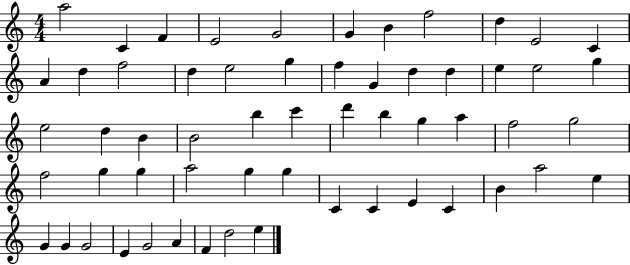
{
  \clef treble
  \numericTimeSignature
  \time 4/4
  \key c \major
  a''2 c'4 f'4 | e'2 g'2 | g'4 b'4 f''2 | d''4 e'2 c'4 | \break a'4 d''4 f''2 | d''4 e''2 g''4 | f''4 g'4 d''4 d''4 | e''4 e''2 g''4 | \break e''2 d''4 b'4 | b'2 b''4 c'''4 | d'''4 b''4 g''4 a''4 | f''2 g''2 | \break f''2 g''4 g''4 | a''2 g''4 g''4 | c'4 c'4 e'4 c'4 | b'4 a''2 e''4 | \break g'4 g'4 g'2 | e'4 g'2 a'4 | f'4 d''2 e''4 | \bar "|."
}